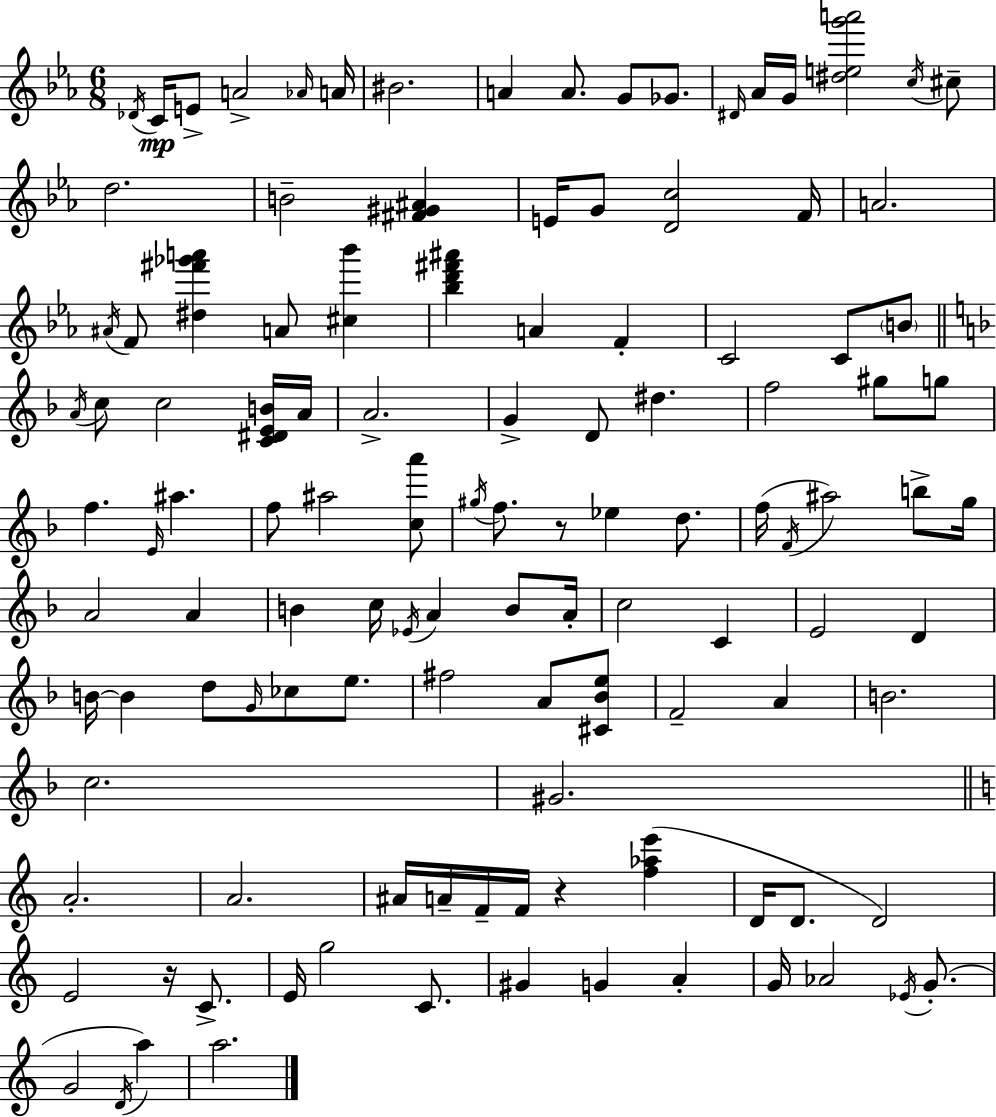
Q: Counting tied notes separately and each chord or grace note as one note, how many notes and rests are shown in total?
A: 118